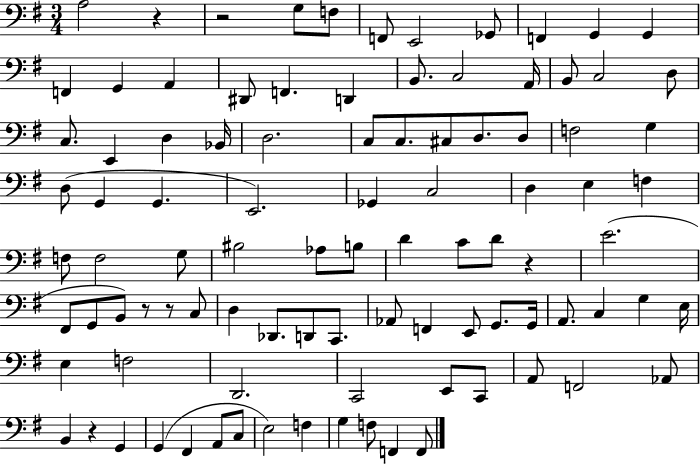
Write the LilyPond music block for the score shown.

{
  \clef bass
  \numericTimeSignature
  \time 3/4
  \key g \major
  a2 r4 | r2 g8 f8 | f,8 e,2 ges,8 | f,4 g,4 g,4 | \break f,4 g,4 a,4 | dis,8 f,4. d,4 | b,8. c2 a,16 | b,8 c2 d8 | \break c8. e,4 d4 bes,16 | d2. | c8 c8. cis8 d8. d8 | f2 g4 | \break d8( g,4 g,4. | e,2.) | ges,4 c2 | d4 e4 f4 | \break f8 f2 g8 | bis2 aes8 b8 | d'4 c'8 d'8 r4 | e'2.( | \break fis,8 g,8 b,8) r8 r8 c8 | d4 des,8. d,8 c,8. | aes,8 f,4 e,8 g,8. g,16 | a,8. c4 g4 e16 | \break e4 f2 | d,2. | c,2 e,8 c,8 | a,8 f,2 aes,8 | \break b,4 r4 g,4 | g,4( fis,4 a,8 c8 | e2) f4 | g4 f8 f,4 f,8 | \break \bar "|."
}